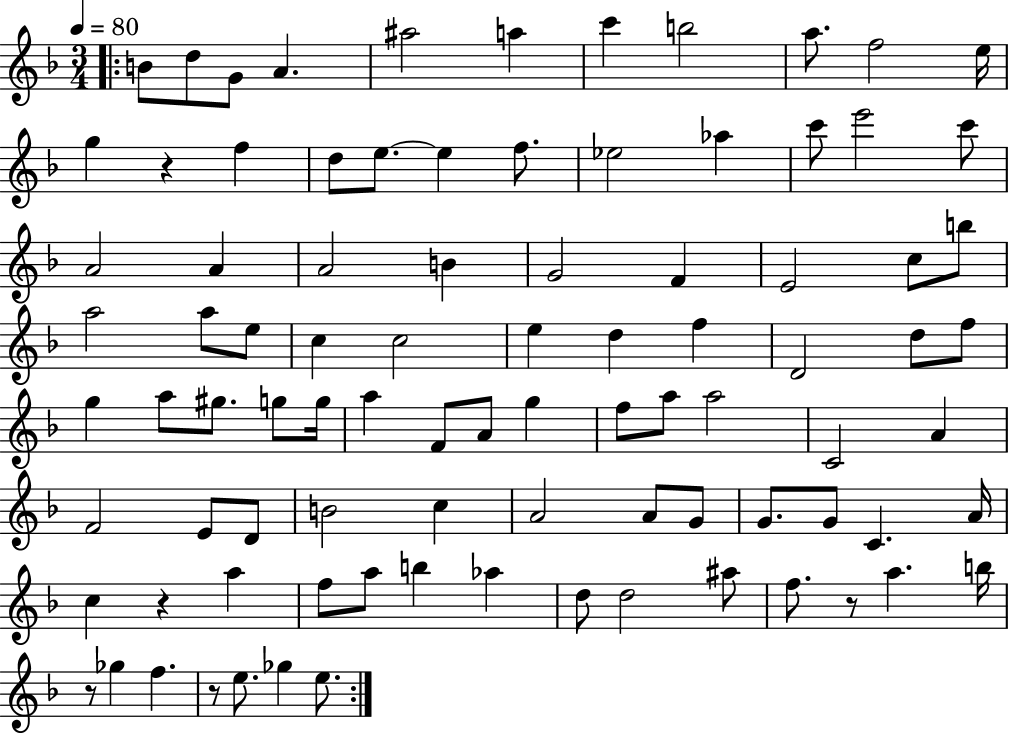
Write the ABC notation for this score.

X:1
T:
M:3/4
L:1/8
Q:1/4=80
K:F
|: =B d G A3 | ^a4 =a2 | c'2 =b4 | a3/2 f4 e/2 |
g2 z2 f2 | d e3/2- e2 f3/2 | _e4 _a2 | c' e'4 c' |
A4 A2 | A4 =B2 | G4 F2 | E4 c =b |
a4 a e | c2 c4 | e2 d2 f2 | D4 d f |
g2 a ^g3/2 =g =g/2 | a2 F A g2 | f a a4 | C4 A2 |
F4 E D | =B4 c2 | A4 A G | G3/2 G C3 A/2 |
c2 z2 a2 | f a =b2 _a2 | d d4 ^a | f3/2 z a3 =b/2 |
z _g2 f3 | z e3/2 _g2 e3/2 :|